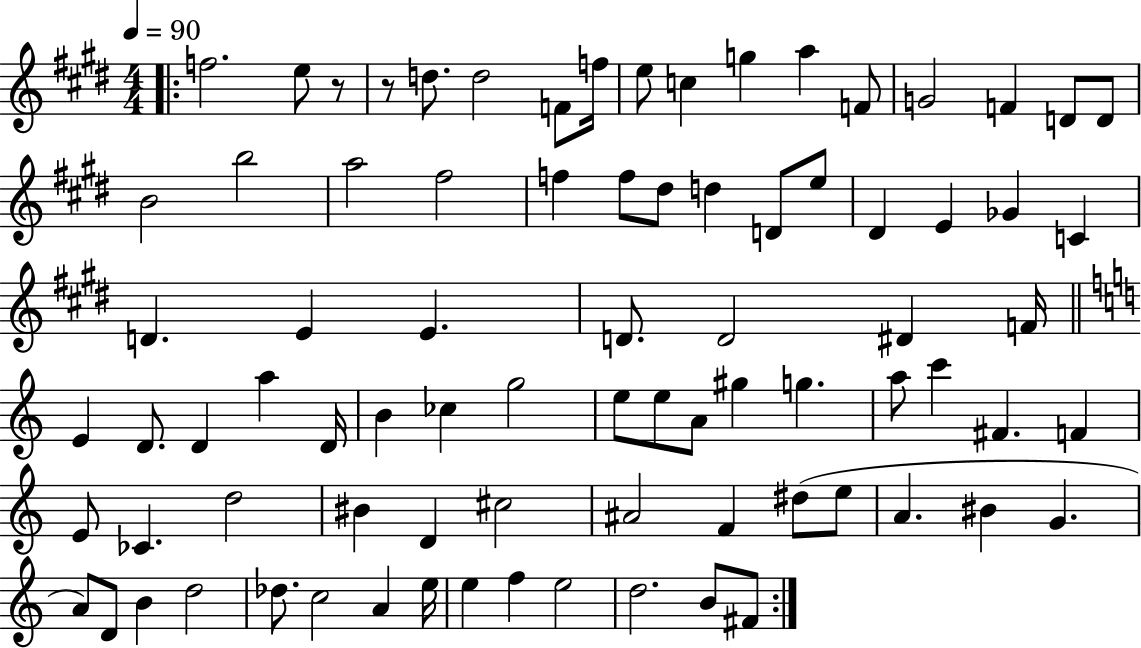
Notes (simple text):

F5/h. E5/e R/e R/e D5/e. D5/h F4/e F5/s E5/e C5/q G5/q A5/q F4/e G4/h F4/q D4/e D4/e B4/h B5/h A5/h F#5/h F5/q F5/e D#5/e D5/q D4/e E5/e D#4/q E4/q Gb4/q C4/q D4/q. E4/q E4/q. D4/e. D4/h D#4/q F4/s E4/q D4/e. D4/q A5/q D4/s B4/q Cb5/q G5/h E5/e E5/e A4/e G#5/q G5/q. A5/e C6/q F#4/q. F4/q E4/e Cb4/q. D5/h B#4/q D4/q C#5/h A#4/h F4/q D#5/e E5/e A4/q. B#4/q G4/q. A4/e D4/e B4/q D5/h Db5/e. C5/h A4/q E5/s E5/q F5/q E5/h D5/h. B4/e F#4/e